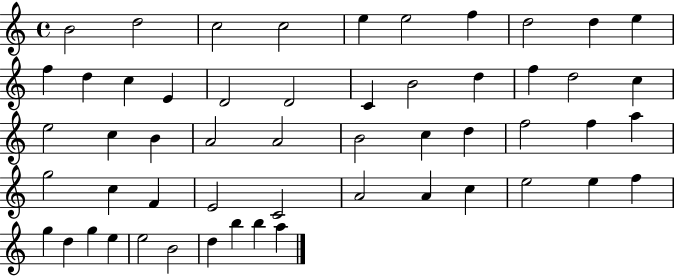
{
  \clef treble
  \time 4/4
  \defaultTimeSignature
  \key c \major
  b'2 d''2 | c''2 c''2 | e''4 e''2 f''4 | d''2 d''4 e''4 | \break f''4 d''4 c''4 e'4 | d'2 d'2 | c'4 b'2 d''4 | f''4 d''2 c''4 | \break e''2 c''4 b'4 | a'2 a'2 | b'2 c''4 d''4 | f''2 f''4 a''4 | \break g''2 c''4 f'4 | e'2 c'2 | a'2 a'4 c''4 | e''2 e''4 f''4 | \break g''4 d''4 g''4 e''4 | e''2 b'2 | d''4 b''4 b''4 a''4 | \bar "|."
}